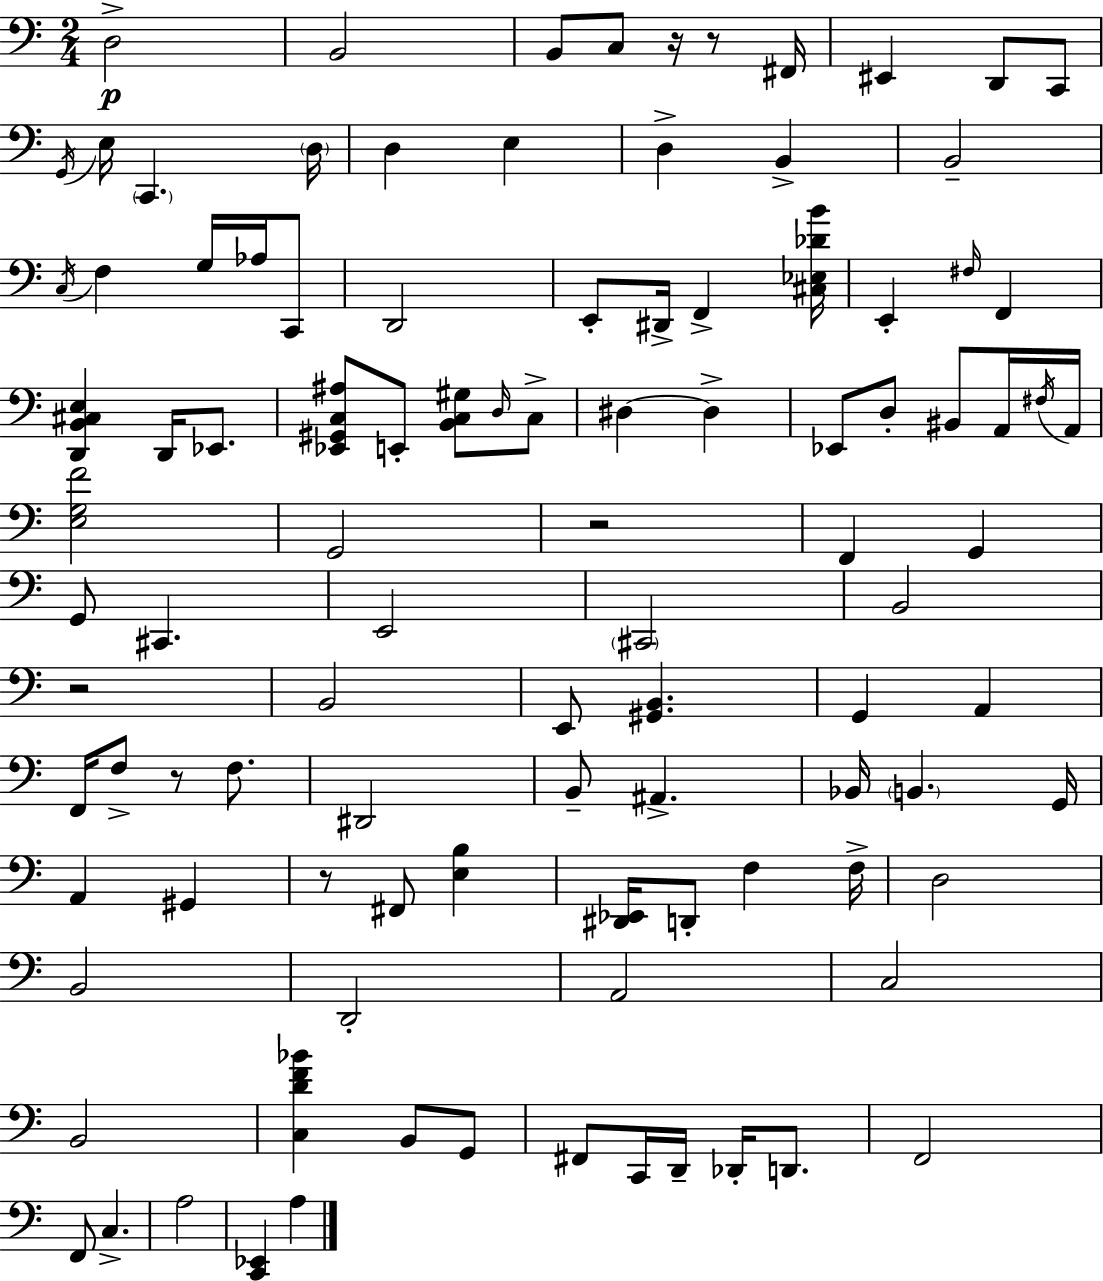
X:1
T:
M:2/4
L:1/8
K:Am clef=bass
!p!!accent!D,4 | B,,4 | B,, C, z/2 z ^F,,/2 | ^E,,2 D,, C,, |
{/G,,/2} E,/2 C,,3 D,/2 | D,2 E,2 | !accent!D,2 !accent!B,,2 | !tenuto!B,,4 |
{/C,/2} F,2 G,/2 _A,/2 C,, | D,,4 | .E,, !accent!^D,,/2 !accent!F,,2 [^C,_E,_DB]/2 | .E,,2 {^F,/2} =F,,2 |
[D,,B,,^C,E,]2 D,,/2 _E,,3/2 | [_E,,^G,,C,^A,] .=E,, [B,,C,^G,] {D,/2} !accent!C, | ^D,2- !accent!^D,2 | _E,, .D, ^B,, A,,/2 {/^F,/2} A,,/2 |
[E,G,F]4 | G,,4 | z4 | F,,2 G,,2 |
G,, ^C,,3 | E,,4 | ^C,,4 | B,,4 |
z4 | B,,4 | E,, [^G,,B,,]3 | G,,2 A,,2 |
F,,/2 !accent!F, z F,3/2 | ^D,,4 | !tenuto!B,, !accent!^A,,3 | _B,,/2 =B,,3 G,,/2 |
A,,2 ^G,,2 | z ^F,, [E,B,]2 | [^D,,_E,,]/2 .=D,, F,2 !accent!F,/2 | D,4 |
B,,4 | .D,,4 | A,,4 | C,4 |
B,,4 | [C,DF_B]2 =B,, G,, | ^F,, C,,/2 !tenuto!D,,/2 ._D,,/2 =D,,3/2 | F,,4 |
F,, !accent!C,3 | A,4 | [C,,_E,,]2 A,2 |]